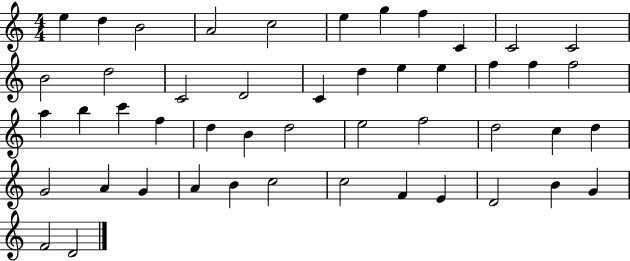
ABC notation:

X:1
T:
M:4/4
L:1/8
K:C
e2 d2 B4 | A4 c4 | e2 g2 f2 C2 | C4 C4 |
B4 d4 | C4 D4 | C2 d2 e2 e2 | f2 f2 f4 |
a2 b2 c'2 f2 | d2 B2 d4 | e4 f4 | d4 c2 d2 |
G4 A2 G2 | A2 B2 c4 | c4 F2 E2 | D4 B2 G2 |
F4 D4 |]